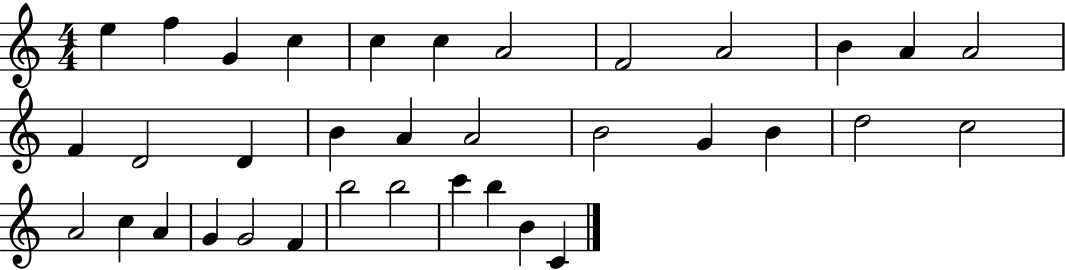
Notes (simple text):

E5/q F5/q G4/q C5/q C5/q C5/q A4/h F4/h A4/h B4/q A4/q A4/h F4/q D4/h D4/q B4/q A4/q A4/h B4/h G4/q B4/q D5/h C5/h A4/h C5/q A4/q G4/q G4/h F4/q B5/h B5/h C6/q B5/q B4/q C4/q